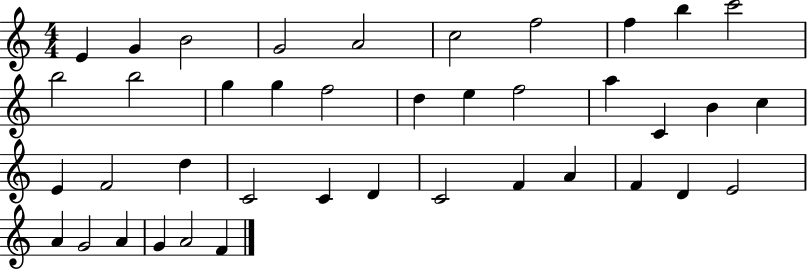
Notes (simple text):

E4/q G4/q B4/h G4/h A4/h C5/h F5/h F5/q B5/q C6/h B5/h B5/h G5/q G5/q F5/h D5/q E5/q F5/h A5/q C4/q B4/q C5/q E4/q F4/h D5/q C4/h C4/q D4/q C4/h F4/q A4/q F4/q D4/q E4/h A4/q G4/h A4/q G4/q A4/h F4/q